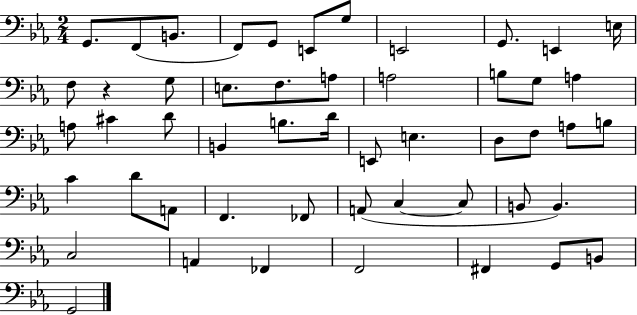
X:1
T:
M:2/4
L:1/8
K:Eb clef=bass
G,,3/2 (F,, =B,,3/2 | F,,) G,, =E,, G, | =E,,4 | G,,3/2 =E,,2 =E,/2 |
F, z2 G, | =E,3/2 F,3/2 =A, | =A,4 | =B, G, =A,2 |
=A, ^C2 D | =B,,2 =B,3/2 D/2 | =E,, =E,3 | D, F, =A, =B, |
C2 D =A,, | F,,3 _F,, | (=A,, C,2- C, | =B,, =B,,3) |
C,4 | =A,,2 _F,,2 | F,,4 | ^F,,2 G,, =B,, |
G,,4 |]